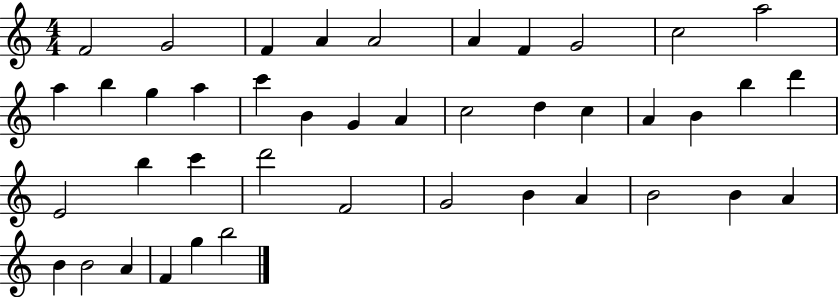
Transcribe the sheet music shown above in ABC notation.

X:1
T:
M:4/4
L:1/8
K:C
F4 G4 | F2 A2 A4 | A2 F2 G4 | c4 a4 |
a2 b2 g2 a2 | c'2 B2 G2 A2 | c4 d2 c2 | A2 B2 b2 d'2 |
E4 b2 c'2 | d'4 F4 | G4 B2 A2 | B4 B2 A2 |
B2 B4 A2 | F2 g2 b4 |]